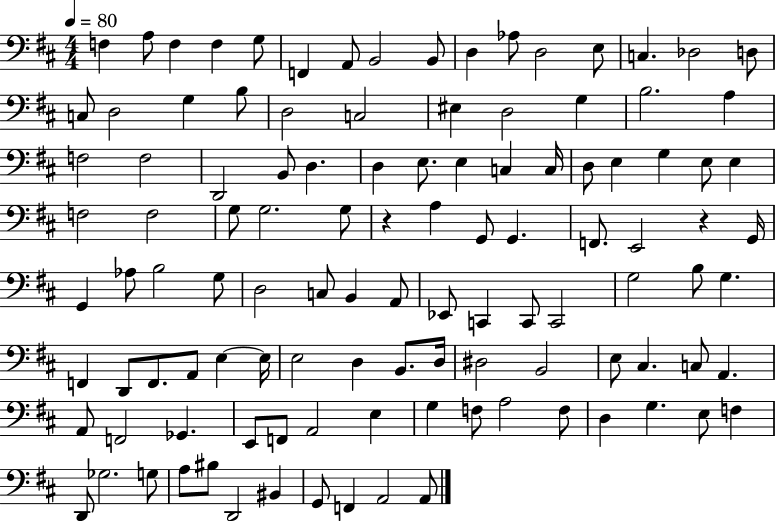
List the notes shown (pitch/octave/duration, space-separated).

F3/q A3/e F3/q F3/q G3/e F2/q A2/e B2/h B2/e D3/q Ab3/e D3/h E3/e C3/q. Db3/h D3/e C3/e D3/h G3/q B3/e D3/h C3/h E#3/q D3/h G3/q B3/h. A3/q F3/h F3/h D2/h B2/e D3/q. D3/q E3/e. E3/q C3/q C3/s D3/e E3/q G3/q E3/e E3/q F3/h F3/h G3/e G3/h. G3/e R/q A3/q G2/e G2/q. F2/e. E2/h R/q G2/s G2/q Ab3/e B3/h G3/e D3/h C3/e B2/q A2/e Eb2/e C2/q C2/e C2/h G3/h B3/e G3/q. F2/q D2/e F2/e. A2/e E3/q E3/s E3/h D3/q B2/e. D3/s D#3/h B2/h E3/e C#3/q. C3/e A2/q. A2/e F2/h Gb2/q. E2/e F2/e A2/h E3/q G3/q F3/e A3/h F3/e D3/q G3/q. E3/e F3/q D2/e Gb3/h. G3/e A3/e B#3/e D2/h B#2/q G2/e F2/q A2/h A2/e